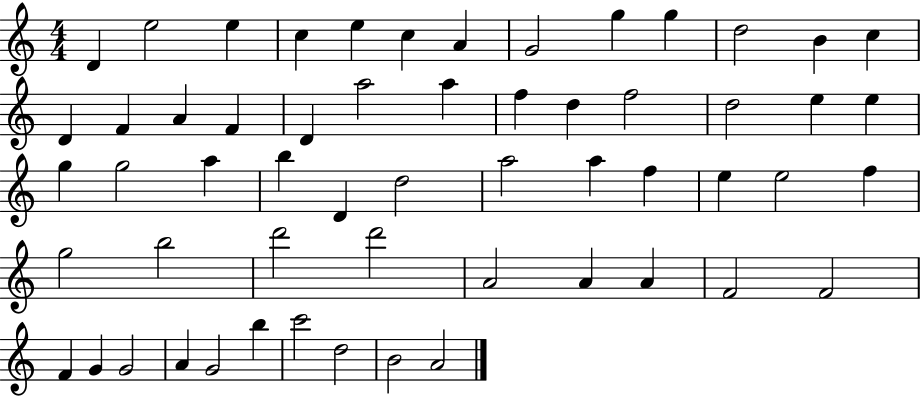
{
  \clef treble
  \numericTimeSignature
  \time 4/4
  \key c \major
  d'4 e''2 e''4 | c''4 e''4 c''4 a'4 | g'2 g''4 g''4 | d''2 b'4 c''4 | \break d'4 f'4 a'4 f'4 | d'4 a''2 a''4 | f''4 d''4 f''2 | d''2 e''4 e''4 | \break g''4 g''2 a''4 | b''4 d'4 d''2 | a''2 a''4 f''4 | e''4 e''2 f''4 | \break g''2 b''2 | d'''2 d'''2 | a'2 a'4 a'4 | f'2 f'2 | \break f'4 g'4 g'2 | a'4 g'2 b''4 | c'''2 d''2 | b'2 a'2 | \break \bar "|."
}